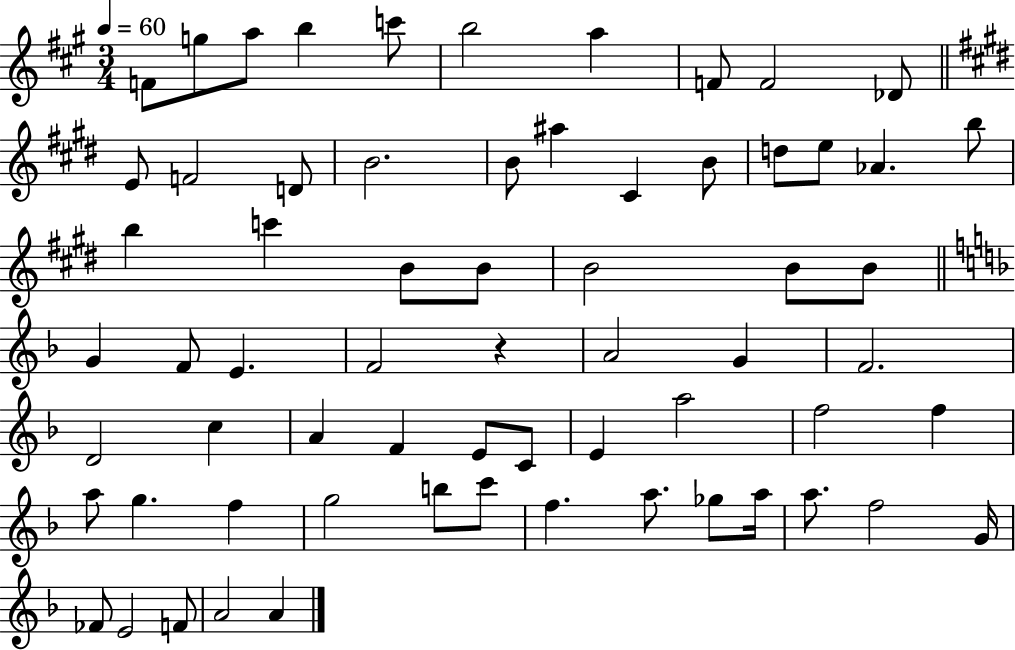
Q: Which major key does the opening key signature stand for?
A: A major